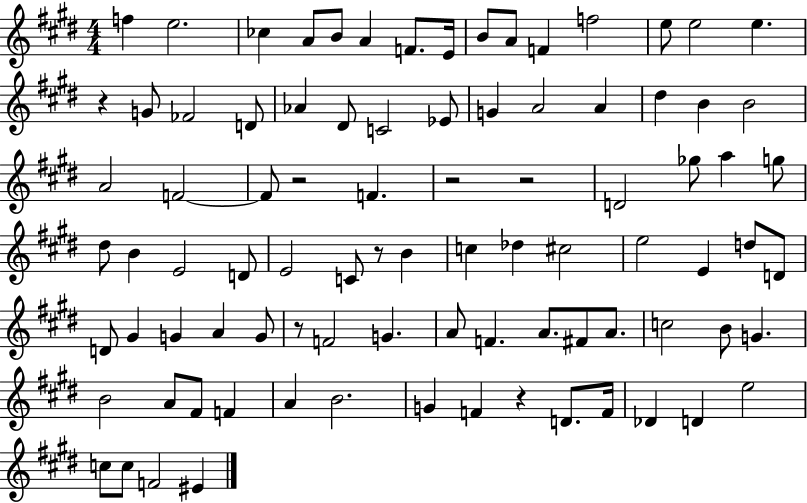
X:1
T:
M:4/4
L:1/8
K:E
=f2 e6 | _c2 A B A2 =F3/2 E/2 | B A =F2 =f4 | e e4 e3 |
z2 =G _F4 =D | _A2 D =C4 _E | =G2 A4 A2 | d2 B2 B4 |
A4 =F4- | =F z4 =F3 | z4 z4 | =D4 _g a2 =g |
d B2 E4 =D | E4 =C z B2 | =c2 _d2 ^c4 | e4 E2 =d =D |
=D G2 =G2 A2 =G | z =F4 =G3 | A =F3 A3/2 ^F A3/2 | =c4 B =G3 |
B4 A F =F2 | A2 B6 | =G2 =F2 z2 =D3/2 =F/2 | _D2 =D2 e4 |
=c =c =F4 ^E2 |]